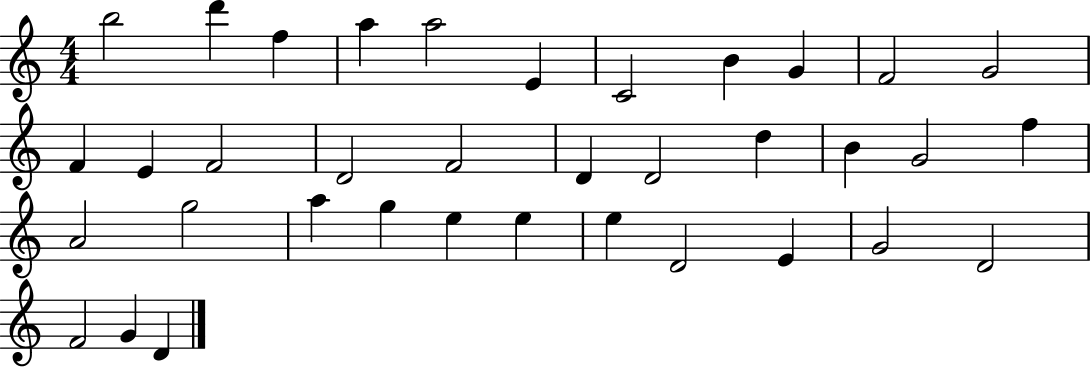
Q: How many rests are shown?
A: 0